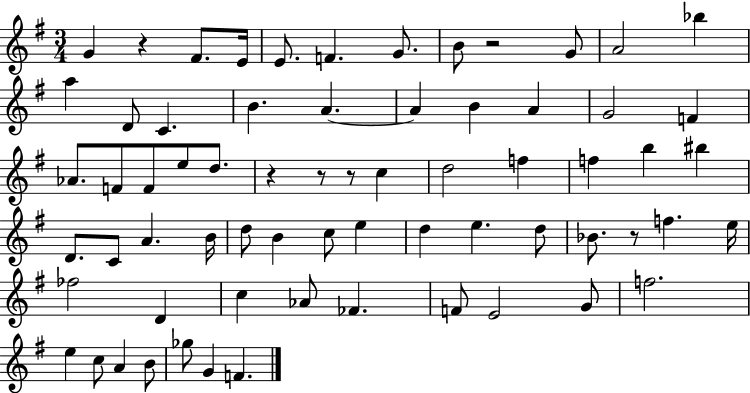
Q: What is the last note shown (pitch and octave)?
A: F4